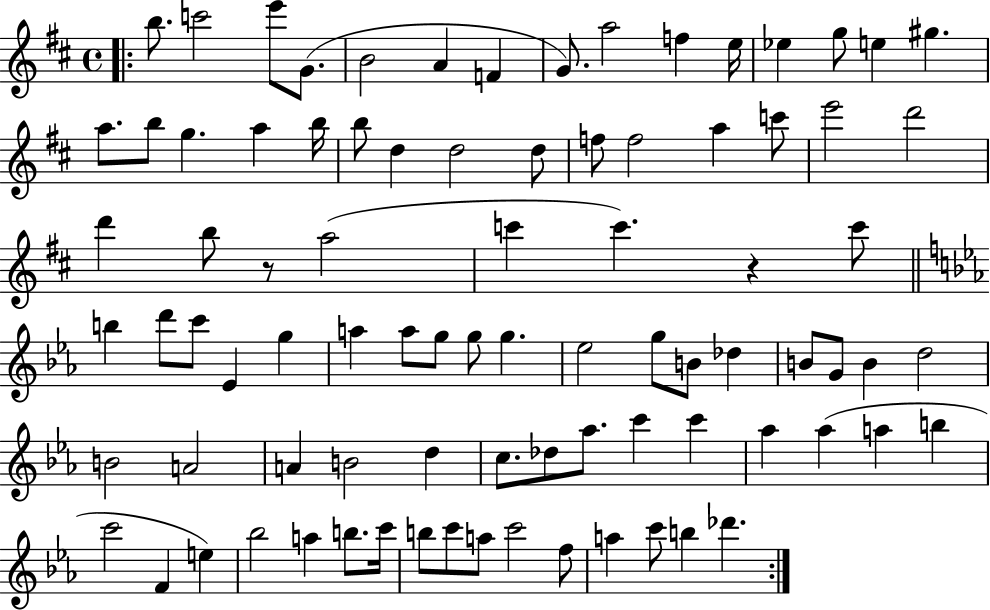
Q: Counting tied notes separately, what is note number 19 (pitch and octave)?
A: A5